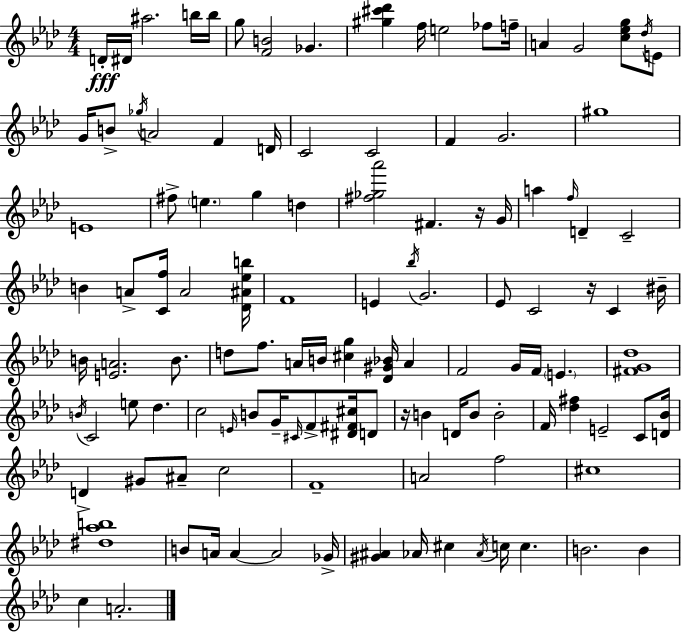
{
  \clef treble
  \numericTimeSignature
  \time 4/4
  \key f \minor
  d'16-.\fff dis'16 ais''2. b''16 b''16 | g''8 <f' b'>2 ges'4. | <gis'' cis''' des'''>4 f''16 e''2 fes''8 f''16-- | a'4 g'2 <c'' ees'' g''>8 \acciaccatura { des''16 } e'8 | \break g'16 b'8-> \acciaccatura { ges''16 } a'2 f'4 d'16 | c'2 c'2 | f'4 g'2. | gis''1 | \break e'1 | fis''8-> \parenthesize e''4. g''4 d''4 | <fis'' ges'' aes'''>2 fis'4. r16 g'16 | a''4 \grace { f''16 } d'4-- c'2-- | \break b'4 a'8-> <c' f''>16 a'2 <des' ais' ees'' b''>16 | f'1 | e'4 \acciaccatura { bes''16 } g'2. | ees'8 c'2 r16 c'4 bis'16-- | \break b'16 <e' a'>2. b'8. | d''8 f''8. a'16 b'16 <cis'' g''>4 <des' gis' bes'>16 a'4 | f'2 g'16 f'16 \parenthesize e'4. | <fis' g' des''>1 | \break \acciaccatura { b'16 } c'2 e''8 des''4. | c''2 \grace { e'16 } b'8 g'16-- \grace { cis'16 } f'8-> <dis' fis' cis''>16 d'8 | r16 b'4 d'16 b'8 b'2-. | f'16 <des'' fis''>4 e'2-- c'8 <d' bes'>16 | \break d'4-> gis'8 ais'8-- c''2 | f'1-- | a'2 f''2 | cis''1 | \break <dis'' aes'' b''>1 | b'8 a'16 a'4~ a'2 ges'16-> | <gis' ais'>4 aes'16 cis''4 \acciaccatura { aes'16 } c''16 c''4. | b'2. b'4 | \break c''4 a'2.-. | \bar "|."
}